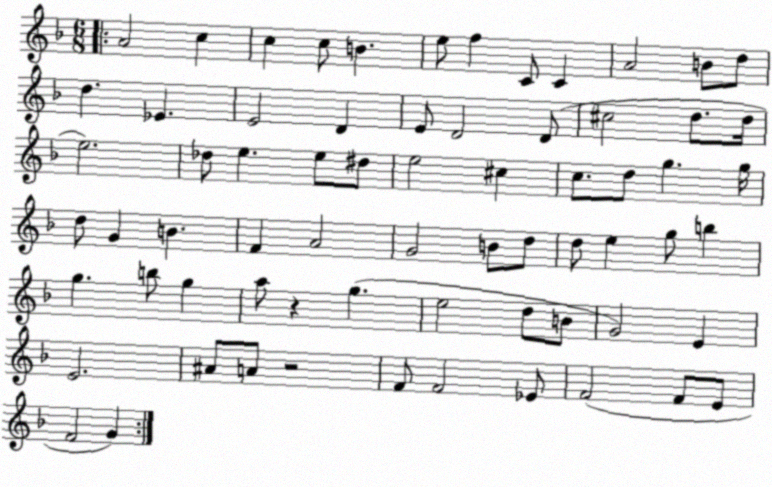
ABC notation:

X:1
T:
M:6/8
L:1/8
K:F
|: A4 c2 | c2 c =B3 | e f2 C C2 | A4 =B d |
d3 _E3 | E4 D2 | E D4 (D | ^c4 d3/2 d/2 |
e6) | _d e3 e ^d | e4 ^c2 | c3/2 d g3 g/2 |
d G2 =B3 | F2 A4 | G4 =B d | d e2 g =b2 |
g3 =b g2 | a z2 (g3 | e4 d =B | G4) E2 |
E6 | ^A =A z4 | F F4 _E | (F4 F E |
F4 G2) :|